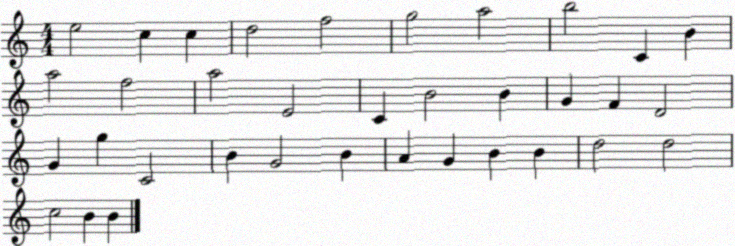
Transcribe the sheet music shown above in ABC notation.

X:1
T:
M:4/4
L:1/8
K:C
e4 c2 c2 | d4 f4 | g4 a4 | b4 C2 B2 |
a4 f4 | a4 E4 | C2 B4 B2 | G2 F2 D4 |
G2 g2 C4 | B2 G4 B2 | A2 G2 B2 B2 | d4 d4 |
c4 B2 B2 |]